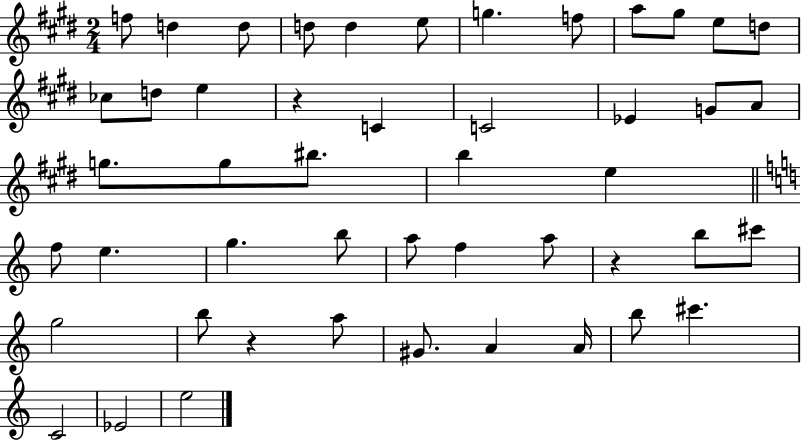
X:1
T:
M:2/4
L:1/8
K:E
=f =d2 =d | =d =d2 e | =g3 =f | a g e =d |
_c =d e2 | z2 =C2 | =C4 | _E2 =G A |
=g3/2 =g ^b3/2 | b2 e2 ||
K:Am
f e3 | g3 b | a f2 a | z2 b ^c' |
g4 | b z2 a | ^G3/2 A2 A/2 | b ^c'3 |
C4 | _E4 | e4 |]